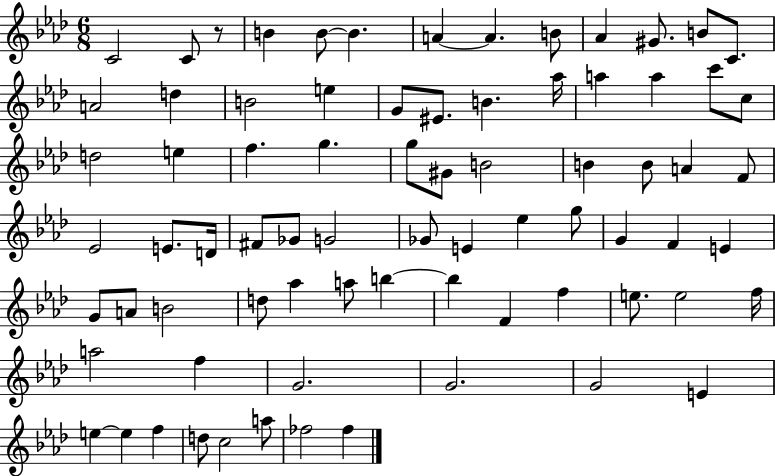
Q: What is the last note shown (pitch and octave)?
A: Fb5